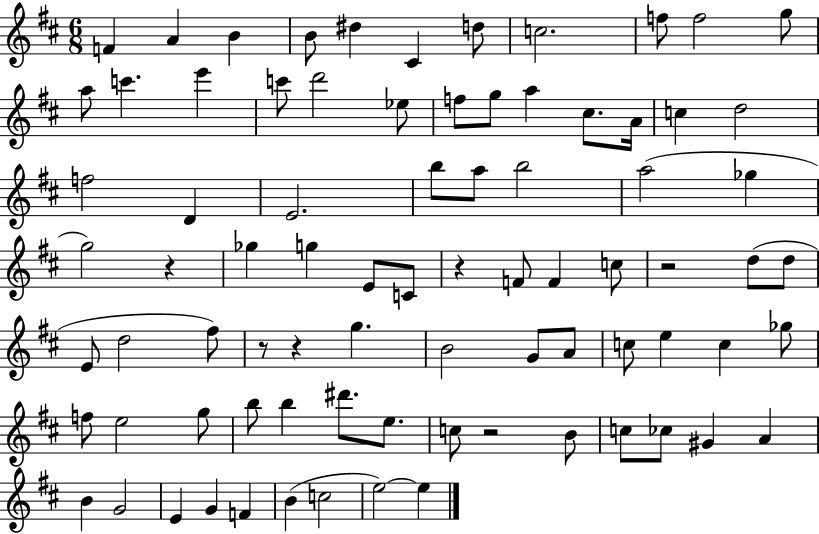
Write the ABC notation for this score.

X:1
T:
M:6/8
L:1/8
K:D
=F2 A2 B2 | B ^d2 C2 =d | =c6 | =f =f4 g |
a =c'3 e'2 | =c' d'4 _e | =f g a2 c3/2 A/2 | =c2 d4 |
=f4 D2 | E6 | b a b4 | (a4 _g2 |
g4) z2 | _g2 =g2 E =C | z2 =F =F2 =c | z4 (d d |
E d4 f) | z z2 g3 | B4 G A | =c e2 =c2 _g |
=f e4 g | b b2 ^d'3/2 e3/2 | =c z4 B | =c _c ^G2 A2 |
B2 G4 | E2 G2 =F2 | (B2 =c4 | e4-) e2 |]